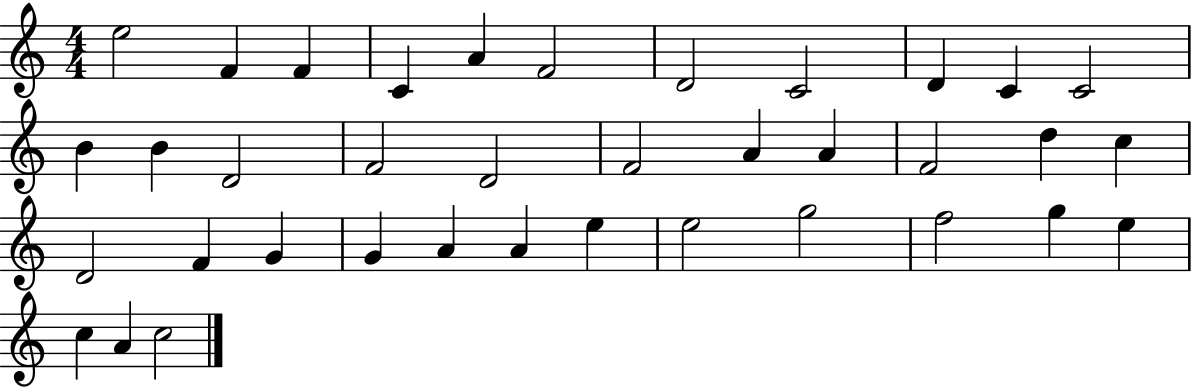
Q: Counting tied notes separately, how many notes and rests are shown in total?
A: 37